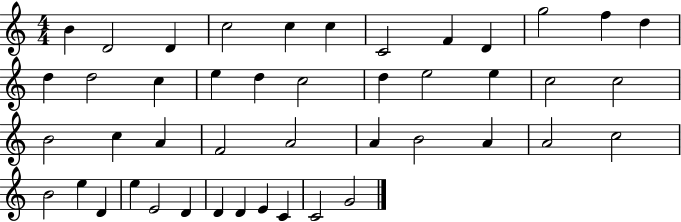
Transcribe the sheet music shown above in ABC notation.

X:1
T:
M:4/4
L:1/8
K:C
B2 D4 D2 | c4 c2 c2 | C4 F2 D2 | g4 f2 d2 |
d2 d4 c2 | e2 d2 c4 | d2 e4 e2 | c4 c4 |
B4 c2 A2 | F4 A4 | A2 B4 A2 | A4 c4 |
B4 e2 D2 | e2 E4 D2 | D2 D2 E2 C2 | C4 G4 |]